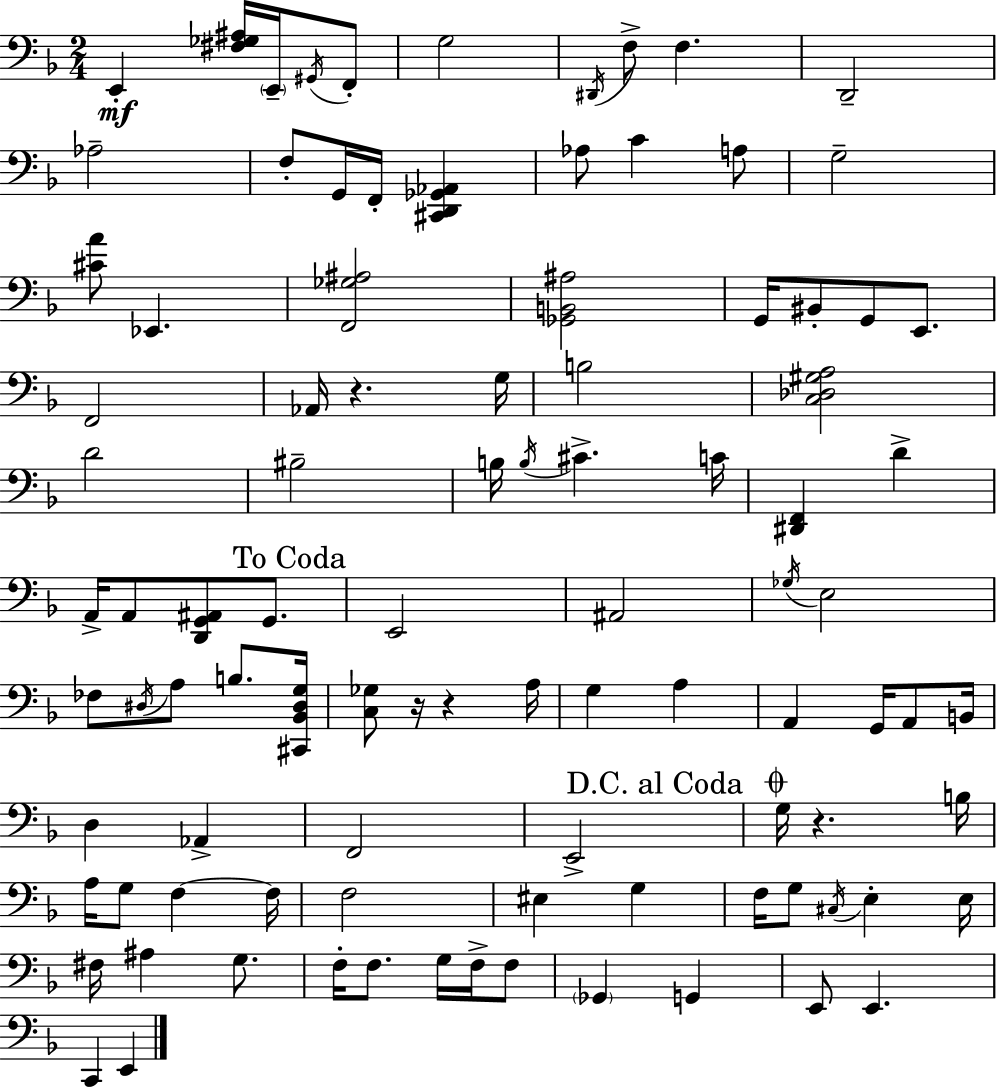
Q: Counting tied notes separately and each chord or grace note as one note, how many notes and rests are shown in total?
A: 97